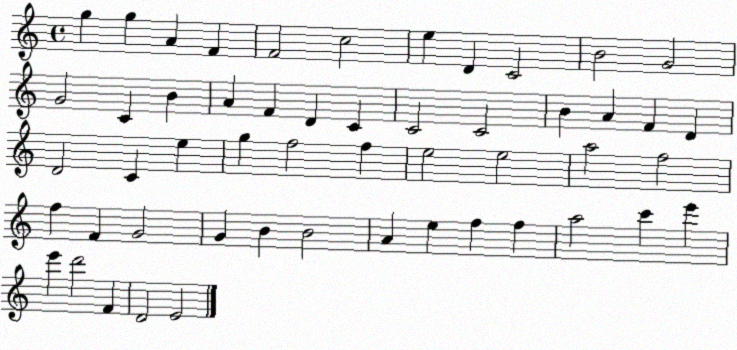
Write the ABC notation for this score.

X:1
T:
M:C
L:1/8
K:C
g2 g2 A2 F2 | F4 c4 | e2 D2 C4 | B4 G4 |
G4 C2 B2 | A2 F2 D2 C2 | C4 C4 | B2 A2 F2 D2 |
D4 C2 e2 | g2 f4 f2 | e4 e4 | a4 f4 |
f2 F2 G4 | G2 B2 B4 | A2 e2 f2 f2 | a4 c'2 e'2 |
e'2 d'4 F2 | D4 E4 |]